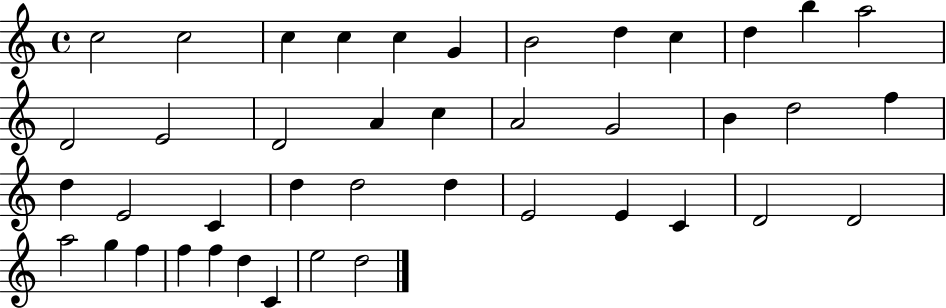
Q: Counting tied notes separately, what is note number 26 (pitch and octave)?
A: D5